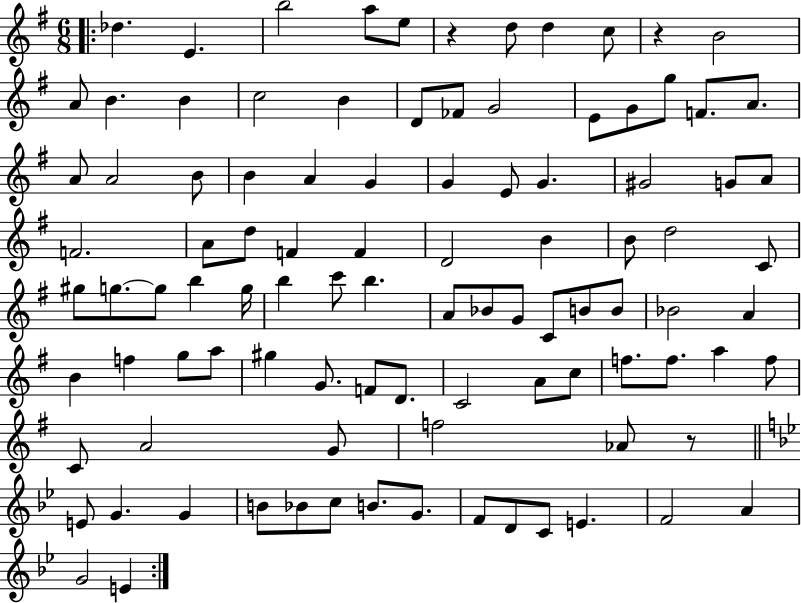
Db5/q. E4/q. B5/h A5/e E5/e R/q D5/e D5/q C5/e R/q B4/h A4/e B4/q. B4/q C5/h B4/q D4/e Fb4/e G4/h E4/e G4/e G5/e F4/e. A4/e. A4/e A4/h B4/e B4/q A4/q G4/q G4/q E4/e G4/q. G#4/h G4/e A4/e F4/h. A4/e D5/e F4/q F4/q D4/h B4/q B4/e D5/h C4/e G#5/e G5/e. G5/e B5/q G5/s B5/q C6/e B5/q. A4/e Bb4/e G4/e C4/e B4/e B4/e Bb4/h A4/q B4/q F5/q G5/e A5/e G#5/q G4/e. F4/e D4/e. C4/h A4/e C5/e F5/e. F5/e. A5/q F5/e C4/e A4/h G4/e F5/h Ab4/e R/e E4/e G4/q. G4/q B4/e Bb4/e C5/e B4/e. G4/e. F4/e D4/e C4/e E4/q. F4/h A4/q G4/h E4/q